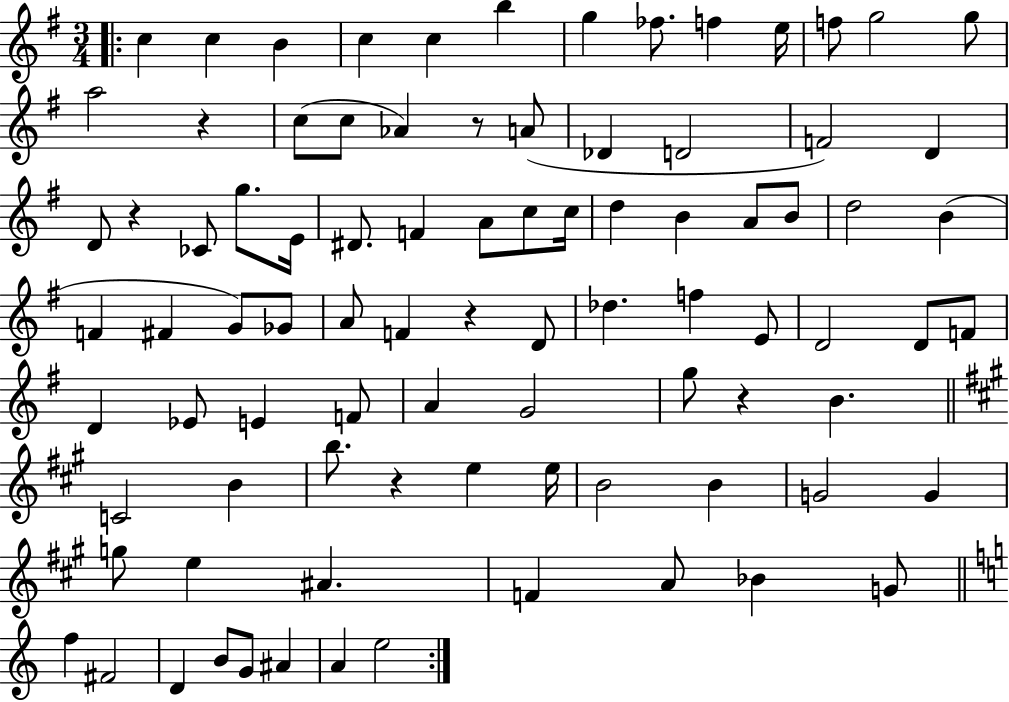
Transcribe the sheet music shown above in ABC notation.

X:1
T:
M:3/4
L:1/8
K:G
|: c2 c2 B2 | c2 c2 b2 | g2 _f3/2 =f2 e/2 | =f g4 g |
a4 z2 | (c c _A2) z (=A | _D2 =D4 | =F4) D2 |
D z2 _C g3/2 E/2 | ^D3/2 =F2 A c c/2 | d2 B2 A B | d4 (B2 |
=F2 ^F2 G) _G | A =F2 z2 D | _d3 =f2 E | D4 D =F |
D2 _E =E2 =F | A2 G4 | g z2 B3 ||
K:A
=C4 B2 | b3/2 z2 e2 e/2 | B4 B2 | =G4 =G2 |
=g e2 ^A3 | =F2 A _B2 =G ||
K:C
f2 ^F4 | D2 B G ^A2 | A2 e4 :|